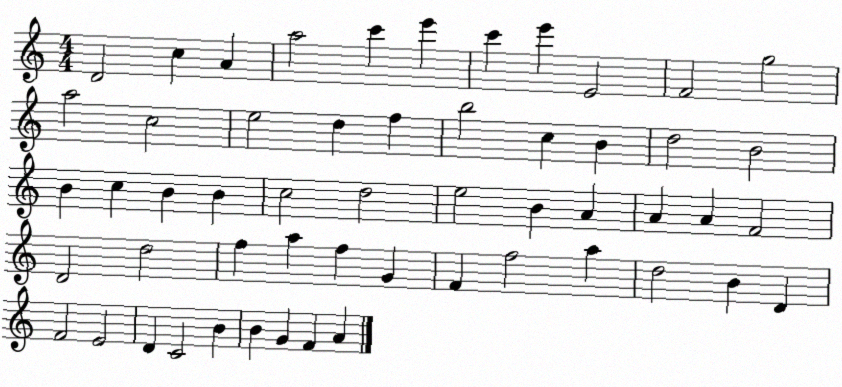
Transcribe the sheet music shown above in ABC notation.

X:1
T:
M:4/4
L:1/8
K:C
D4 c2 A2 | a4 c'2 e'2 | c'2 e'2 E4 | F4 g4 |
a4 c4 | e4 d2 f2 | b4 c2 B2 | d4 B4 |
B2 c2 B2 B2 | c4 d4 | e4 B2 A2 | A2 A2 F4 |
D4 d4 | f2 a2 f2 G2 | F2 f4 a2 | d4 B2 D2 |
F4 E4 | D2 C4 B2 | B2 G2 F2 A2 |]